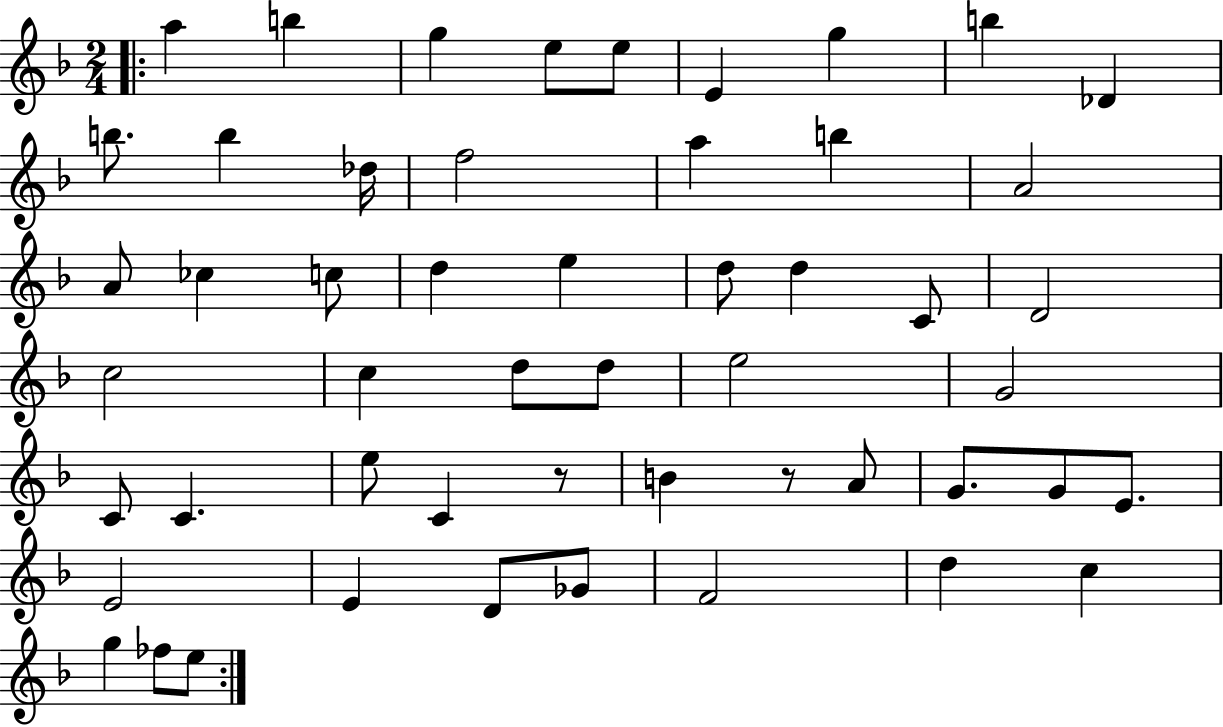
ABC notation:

X:1
T:
M:2/4
L:1/8
K:F
|: a2 =b2 | g2 e e | E2 g2 | =b2 _D2 |
=b3/2 =b2 _d/2 | f4 | a2 =b2 | A4 |
A _c2 =c | d2 e2 | d d2 C | D4 |
c4 | c2 d d | e4 | G4 |
C C3 | e C2 z | =B2 z A | G3/2 G E3/2 |
E4 | E2 D _G | F4 | d2 c2 |
g2 _f e :|